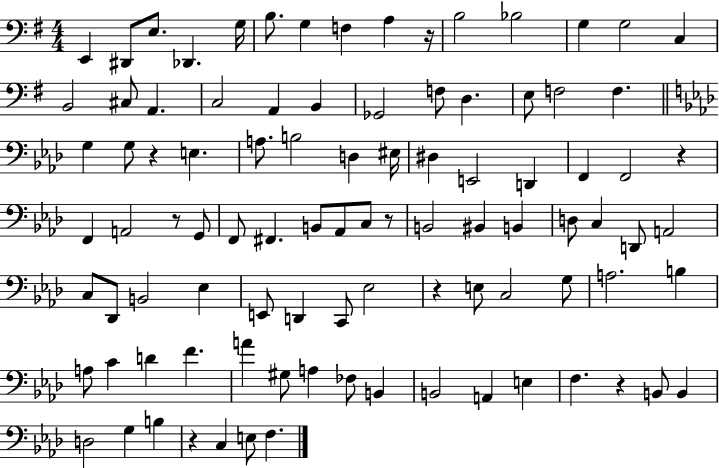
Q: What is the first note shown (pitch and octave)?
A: E2